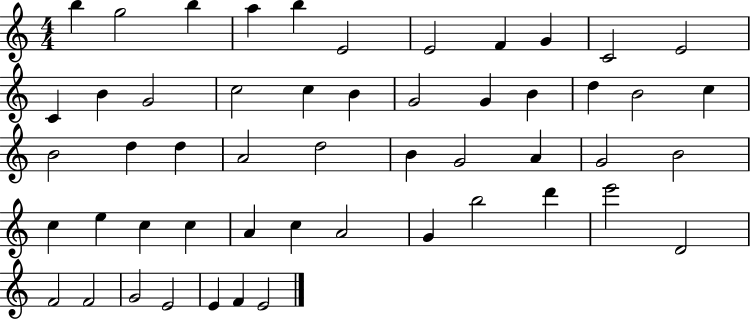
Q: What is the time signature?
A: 4/4